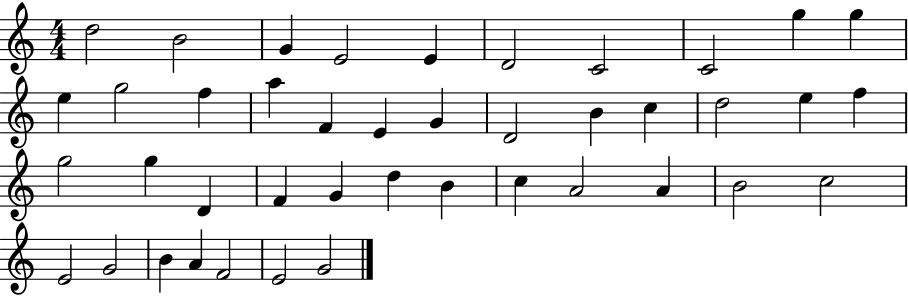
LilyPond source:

{
  \clef treble
  \numericTimeSignature
  \time 4/4
  \key c \major
  d''2 b'2 | g'4 e'2 e'4 | d'2 c'2 | c'2 g''4 g''4 | \break e''4 g''2 f''4 | a''4 f'4 e'4 g'4 | d'2 b'4 c''4 | d''2 e''4 f''4 | \break g''2 g''4 d'4 | f'4 g'4 d''4 b'4 | c''4 a'2 a'4 | b'2 c''2 | \break e'2 g'2 | b'4 a'4 f'2 | e'2 g'2 | \bar "|."
}